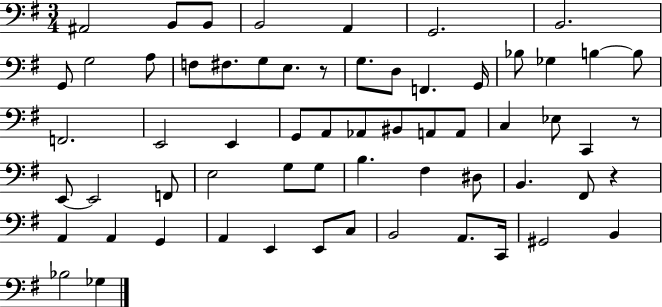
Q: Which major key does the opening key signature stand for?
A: G major